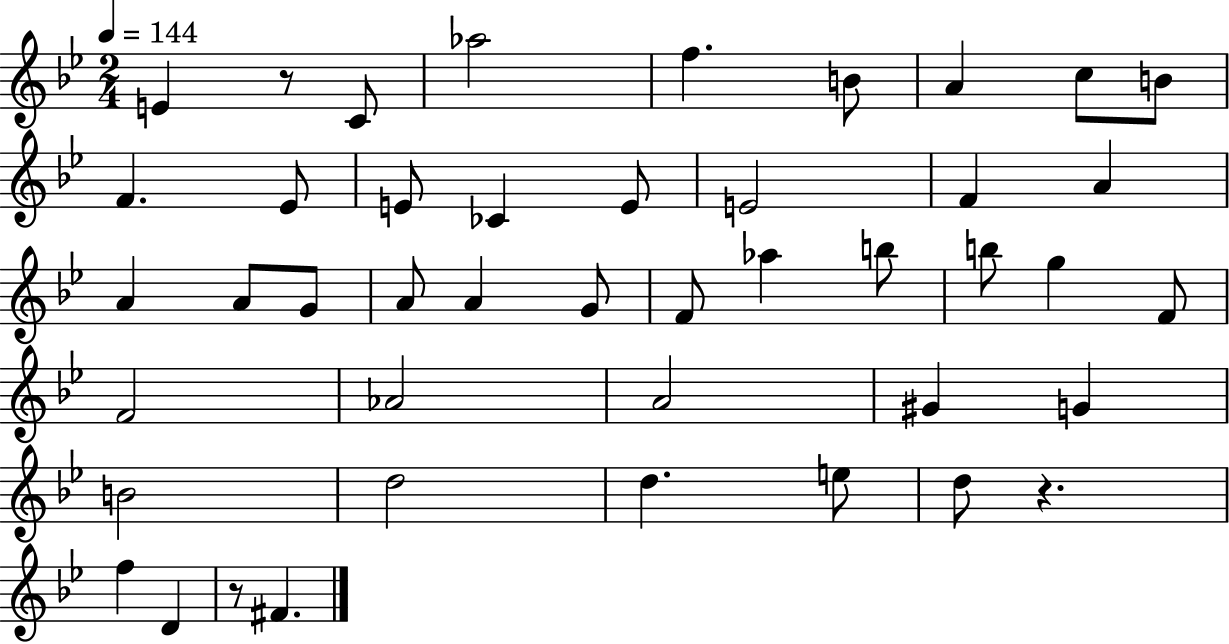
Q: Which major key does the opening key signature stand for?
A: Bb major